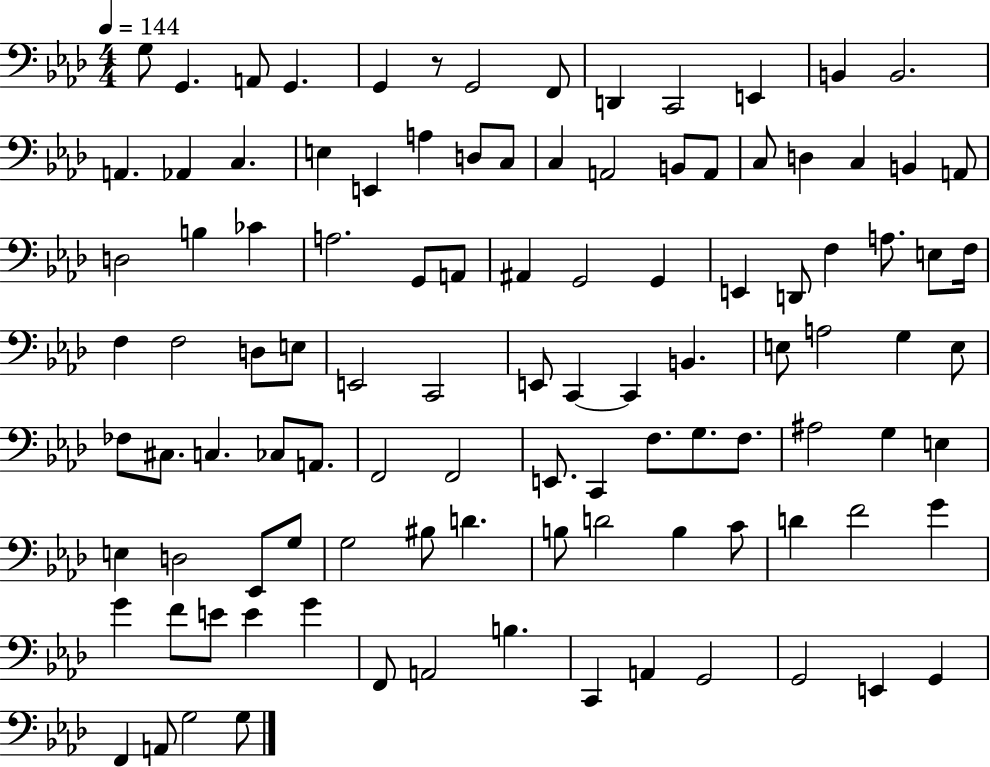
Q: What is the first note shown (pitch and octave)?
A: G3